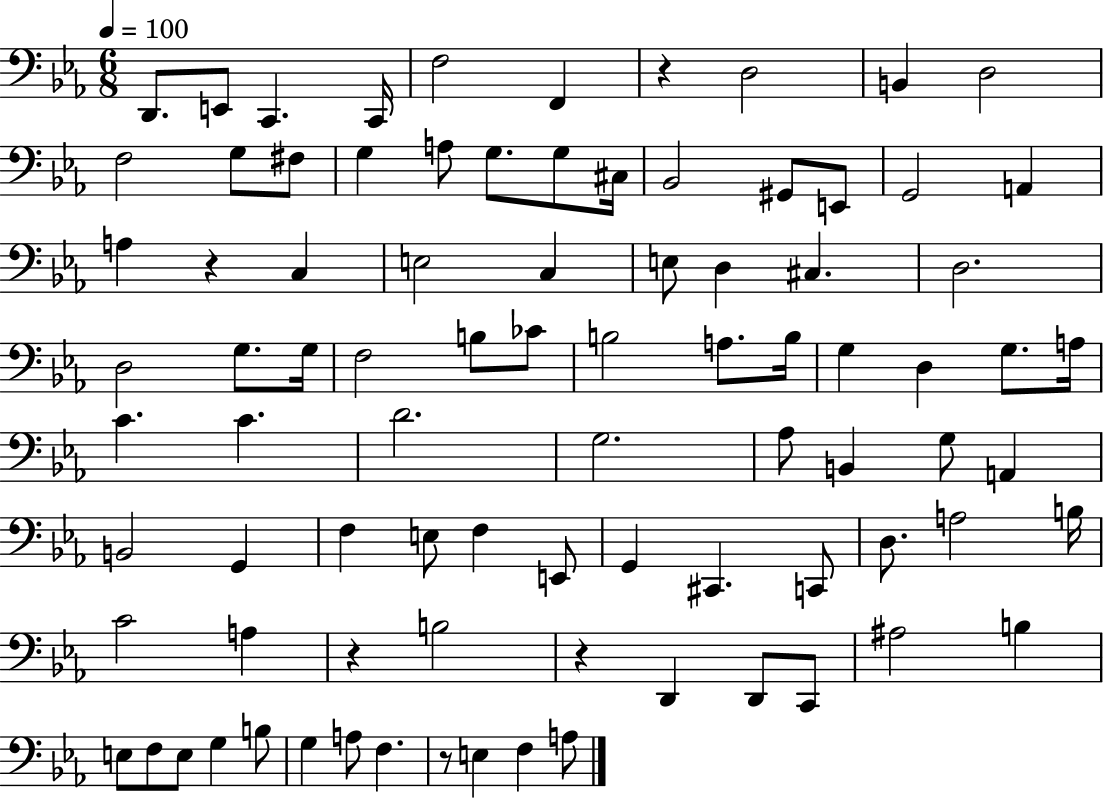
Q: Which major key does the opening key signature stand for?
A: Eb major